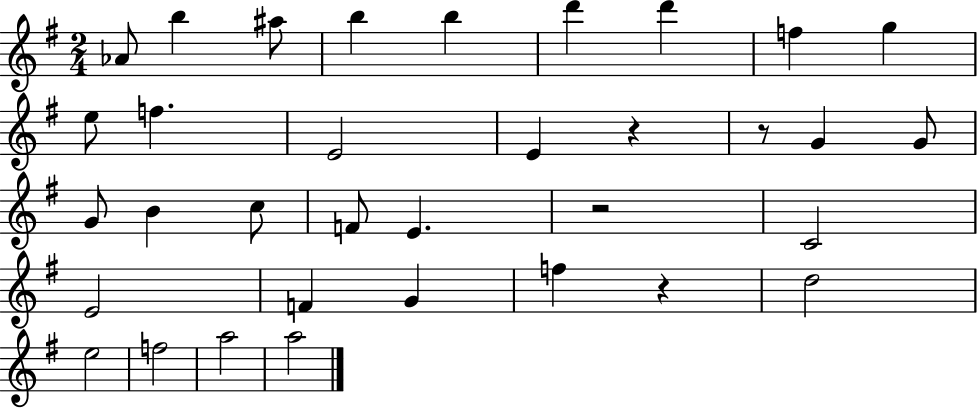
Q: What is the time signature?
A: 2/4